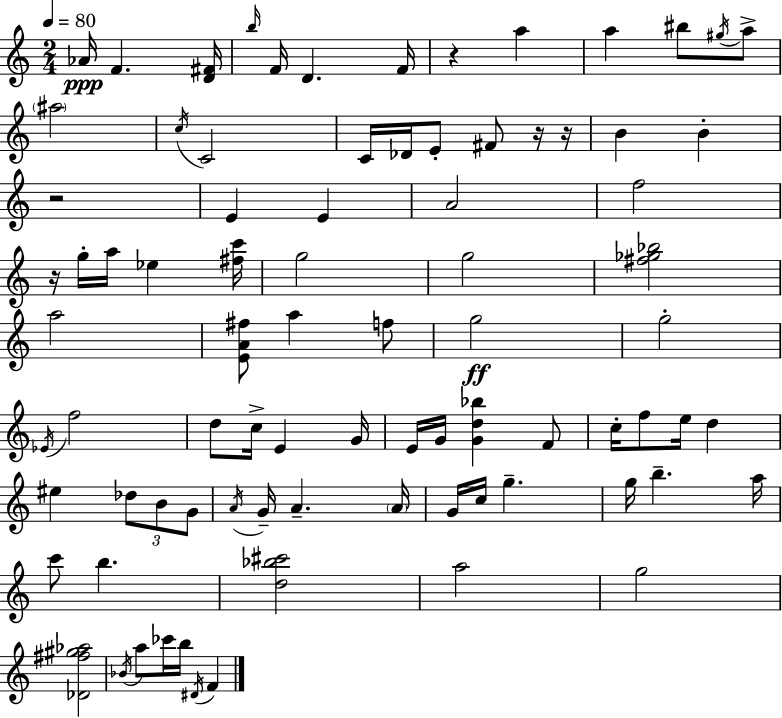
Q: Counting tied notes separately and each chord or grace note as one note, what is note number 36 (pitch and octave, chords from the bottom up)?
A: F5